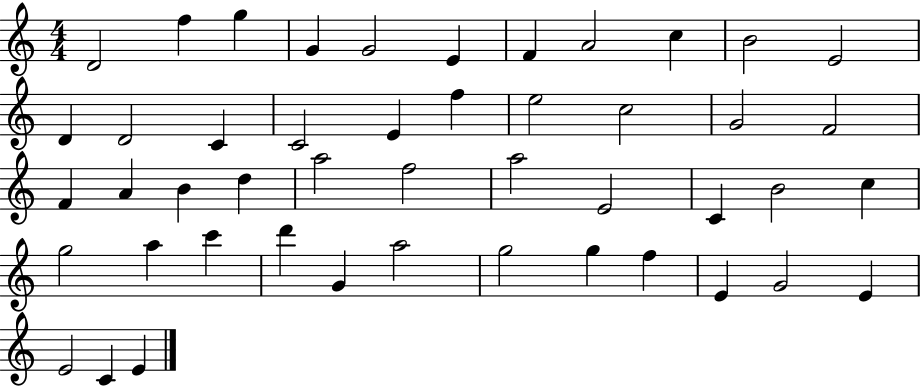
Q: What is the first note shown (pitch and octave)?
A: D4